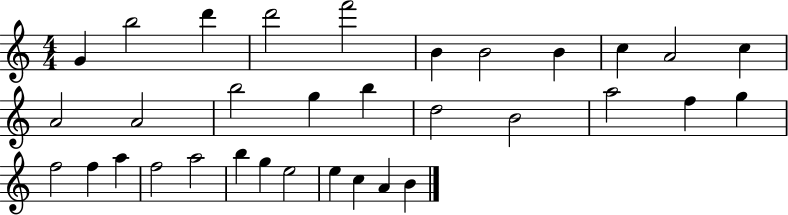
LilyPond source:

{
  \clef treble
  \numericTimeSignature
  \time 4/4
  \key c \major
  g'4 b''2 d'''4 | d'''2 f'''2 | b'4 b'2 b'4 | c''4 a'2 c''4 | \break a'2 a'2 | b''2 g''4 b''4 | d''2 b'2 | a''2 f''4 g''4 | \break f''2 f''4 a''4 | f''2 a''2 | b''4 g''4 e''2 | e''4 c''4 a'4 b'4 | \break \bar "|."
}